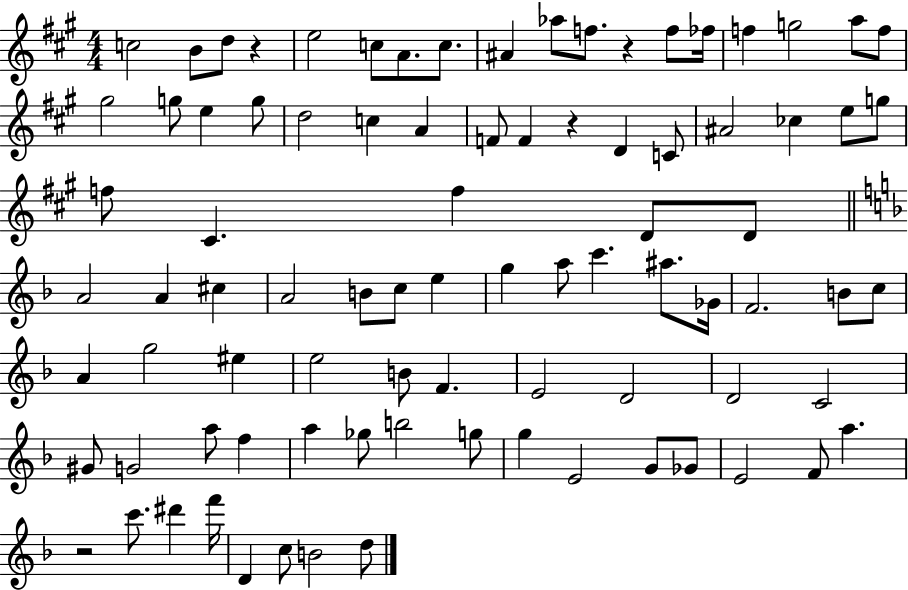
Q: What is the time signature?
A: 4/4